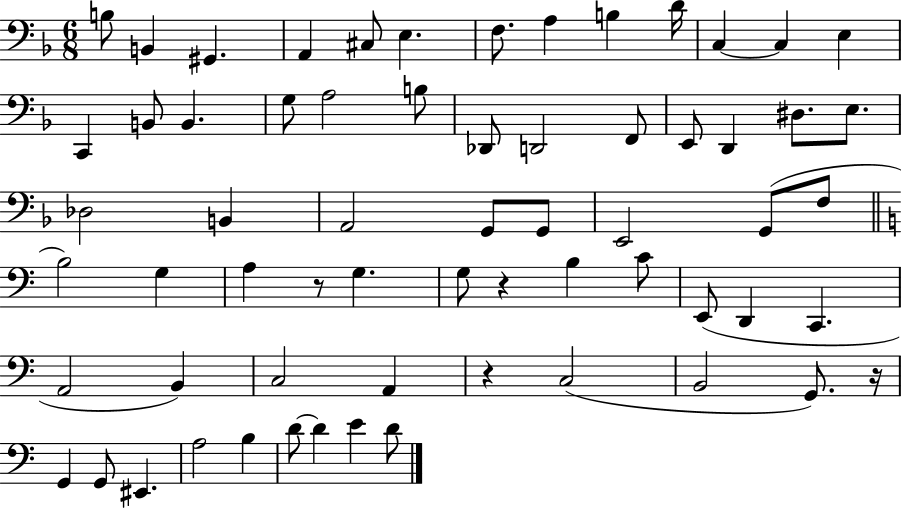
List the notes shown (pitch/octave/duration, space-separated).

B3/e B2/q G#2/q. A2/q C#3/e E3/q. F3/e. A3/q B3/q D4/s C3/q C3/q E3/q C2/q B2/e B2/q. G3/e A3/h B3/e Db2/e D2/h F2/e E2/e D2/q D#3/e. E3/e. Db3/h B2/q A2/h G2/e G2/e E2/h G2/e F3/e B3/h G3/q A3/q R/e G3/q. G3/e R/q B3/q C4/e E2/e D2/q C2/q. A2/h B2/q C3/h A2/q R/q C3/h B2/h G2/e. R/s G2/q G2/e E#2/q. A3/h B3/q D4/e D4/q E4/q D4/e